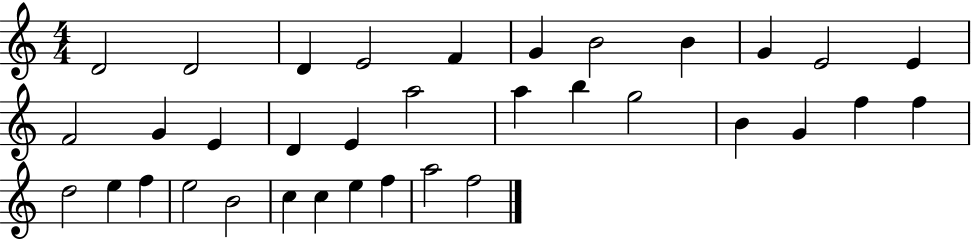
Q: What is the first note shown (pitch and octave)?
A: D4